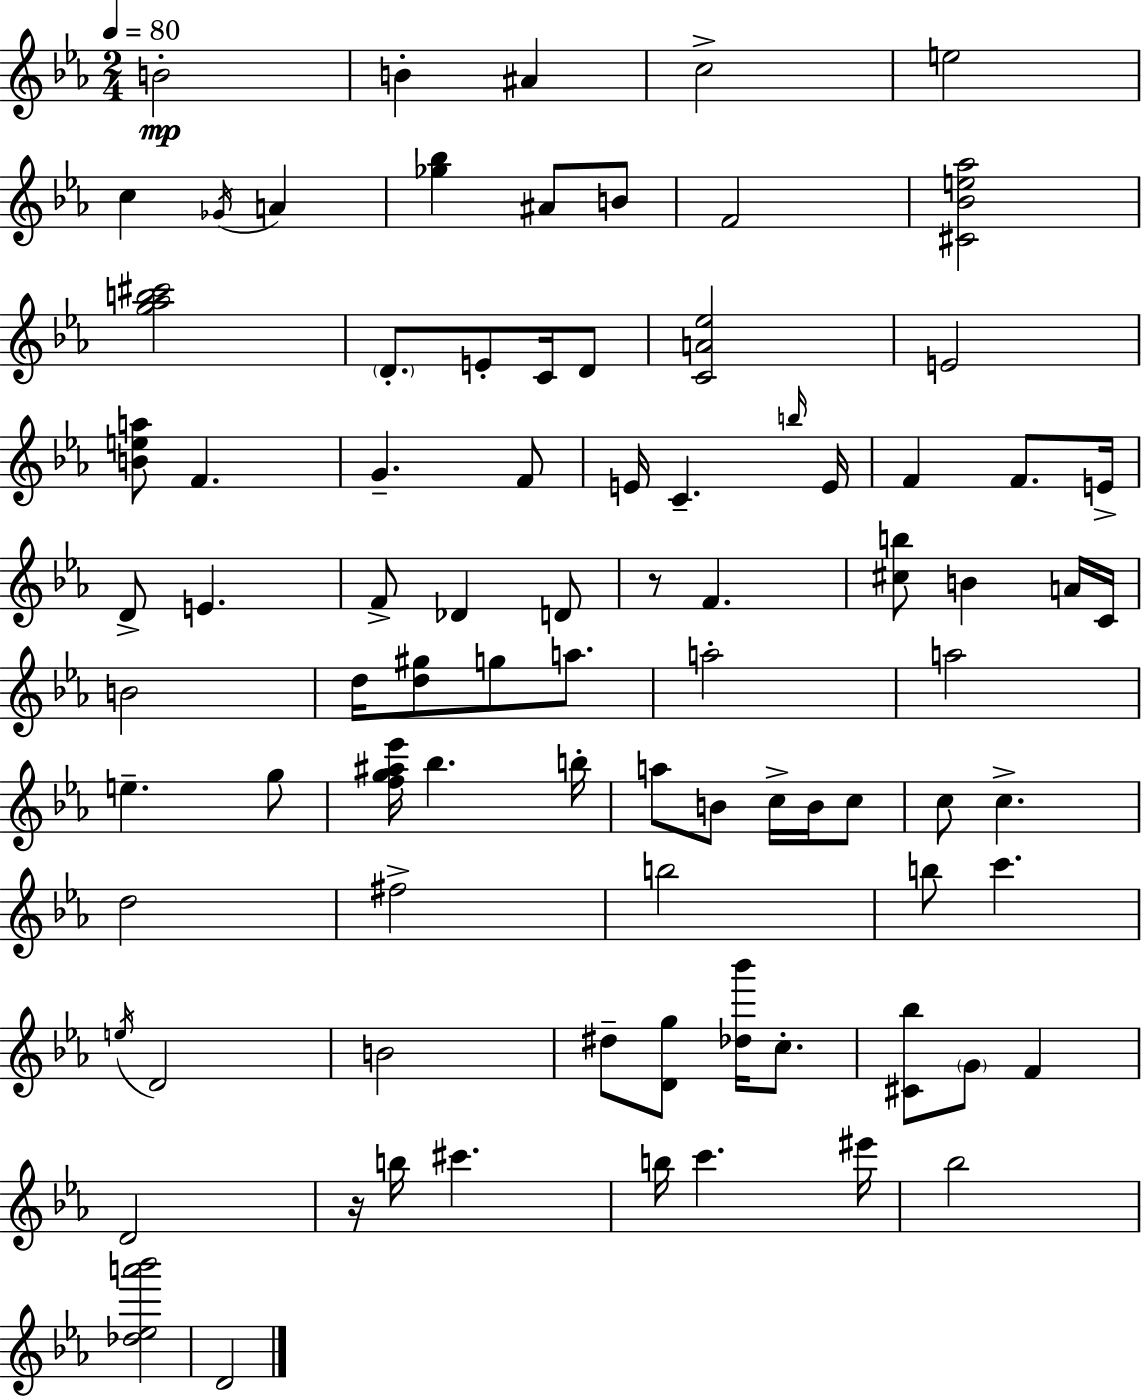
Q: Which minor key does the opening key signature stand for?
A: C minor